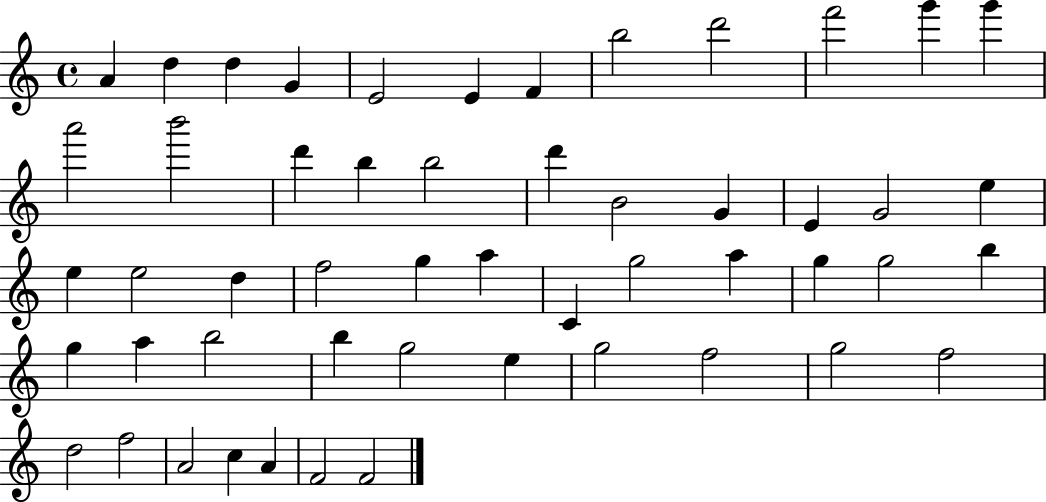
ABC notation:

X:1
T:
M:C
L:1/8
K:C
A2 d2 d2 G2 | E4 E2 F2 | b4 d'4 | f'4 g'2 g'2 |
a'4 b'4 | d'2 b2 b4 | d'2 B4 G2 | E2 G4 e2 |
e2 e4 d2 | f4 g2 a2 | C2 g4 a2 | g2 g4 b2 |
g2 a2 b4 | b2 g4 e2 | g4 f4 | g4 f4 |
d4 f4 | A4 c2 A2 | F4 F4 |]